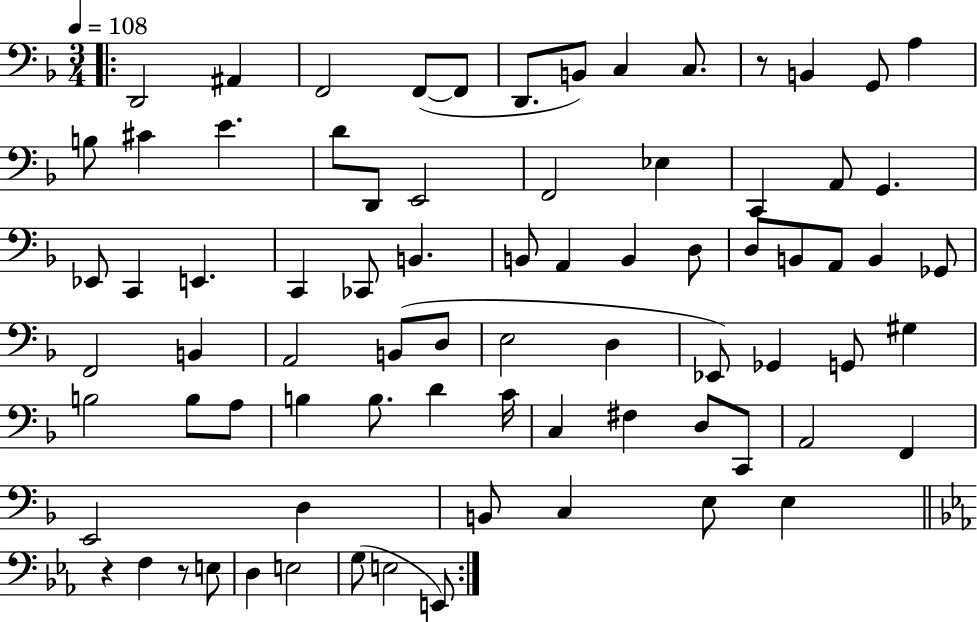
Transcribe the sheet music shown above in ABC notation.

X:1
T:
M:3/4
L:1/8
Q:1/4=108
K:F clef=bass
|: D,,4 ^A,,2 | F,,4 (F,,- F,, | D,,3/2 =B,,) C,2 C,3/2 | z =B,,2 G,, A,2 |
=B, ^C2 E3 | D D,, E,,4 | F,,4 _E,2 | C,,2 A,, G,,3 |
_E,, C,,2 =E,,3 | C,,2 _C,, =B,,3 | =B,, A,,2 =B,,2 D, | D, =B,, A,, =B,,2 _G,, |
F,,4 =B,,2 | A,,4 (=B,, D, | E,4 D,2 | _E,,) _G,,2 =G,, ^G,2 |
=B,4 =B, A, | =B,2 =B,3/2 D2 C/2 | C,2 ^F,2 D, C,, | A,,4 F,,2 |
E,,4 D,2 | =B,, C,2 E, E,2 ||
K:Eb clef=bass
z2 F,2 z =E, | D,2 =E,4 | (G, =E,4 =E,,) :|